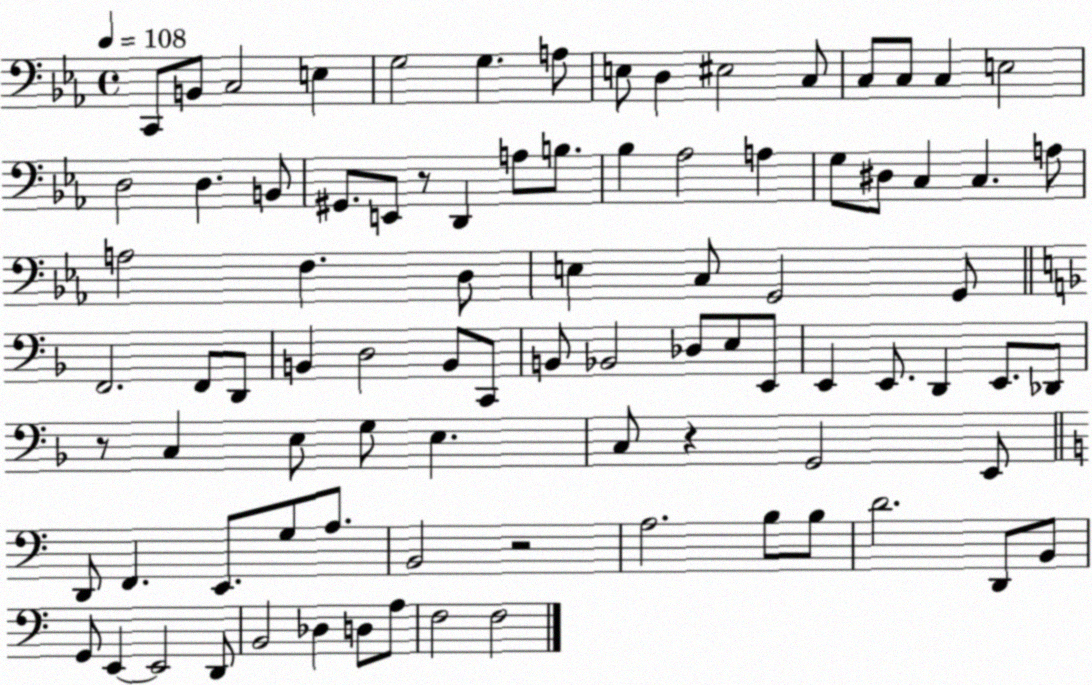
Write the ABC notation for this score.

X:1
T:
M:C
L:1/8
Q:1/4=108
K:Eb clef=bass
C,, =B,, C,4 =E,2 | G,4 G,3 =A, | =E, D,2 ^E,4 C, | C, C, C,2 =E,4 |
D,4 D,3 =B,, | ^G,,3/2 =E,, z D,,2 =A, =B,3/2 | B,2 A,4 =A,2 | G, ^D, C,2 C,3 =A, |
=A,4 F,3 D, | =E,2 C, G,,4 G,, ||
K:F clef=bass
F,,6 F,, D,, | =B,,2 D,4 =B,, C,, | =B,, _B,,4 _D, E, E,, | E,,2 E,,3/2 D,,2 E,,3/2 _D,, |
z C,2 E, G, E,3 | C, z2 G,,4 E,, ||
K:Am clef=bass
D,, F,,3 E,,3/2 G, A,3/2 | B,,4 z4 | A,6 B, B, | D6 D,, B,, |
G,, E,,2- E,,4 D,, | B,,4 _D,2 =D, A, | F,4 F,4 |]